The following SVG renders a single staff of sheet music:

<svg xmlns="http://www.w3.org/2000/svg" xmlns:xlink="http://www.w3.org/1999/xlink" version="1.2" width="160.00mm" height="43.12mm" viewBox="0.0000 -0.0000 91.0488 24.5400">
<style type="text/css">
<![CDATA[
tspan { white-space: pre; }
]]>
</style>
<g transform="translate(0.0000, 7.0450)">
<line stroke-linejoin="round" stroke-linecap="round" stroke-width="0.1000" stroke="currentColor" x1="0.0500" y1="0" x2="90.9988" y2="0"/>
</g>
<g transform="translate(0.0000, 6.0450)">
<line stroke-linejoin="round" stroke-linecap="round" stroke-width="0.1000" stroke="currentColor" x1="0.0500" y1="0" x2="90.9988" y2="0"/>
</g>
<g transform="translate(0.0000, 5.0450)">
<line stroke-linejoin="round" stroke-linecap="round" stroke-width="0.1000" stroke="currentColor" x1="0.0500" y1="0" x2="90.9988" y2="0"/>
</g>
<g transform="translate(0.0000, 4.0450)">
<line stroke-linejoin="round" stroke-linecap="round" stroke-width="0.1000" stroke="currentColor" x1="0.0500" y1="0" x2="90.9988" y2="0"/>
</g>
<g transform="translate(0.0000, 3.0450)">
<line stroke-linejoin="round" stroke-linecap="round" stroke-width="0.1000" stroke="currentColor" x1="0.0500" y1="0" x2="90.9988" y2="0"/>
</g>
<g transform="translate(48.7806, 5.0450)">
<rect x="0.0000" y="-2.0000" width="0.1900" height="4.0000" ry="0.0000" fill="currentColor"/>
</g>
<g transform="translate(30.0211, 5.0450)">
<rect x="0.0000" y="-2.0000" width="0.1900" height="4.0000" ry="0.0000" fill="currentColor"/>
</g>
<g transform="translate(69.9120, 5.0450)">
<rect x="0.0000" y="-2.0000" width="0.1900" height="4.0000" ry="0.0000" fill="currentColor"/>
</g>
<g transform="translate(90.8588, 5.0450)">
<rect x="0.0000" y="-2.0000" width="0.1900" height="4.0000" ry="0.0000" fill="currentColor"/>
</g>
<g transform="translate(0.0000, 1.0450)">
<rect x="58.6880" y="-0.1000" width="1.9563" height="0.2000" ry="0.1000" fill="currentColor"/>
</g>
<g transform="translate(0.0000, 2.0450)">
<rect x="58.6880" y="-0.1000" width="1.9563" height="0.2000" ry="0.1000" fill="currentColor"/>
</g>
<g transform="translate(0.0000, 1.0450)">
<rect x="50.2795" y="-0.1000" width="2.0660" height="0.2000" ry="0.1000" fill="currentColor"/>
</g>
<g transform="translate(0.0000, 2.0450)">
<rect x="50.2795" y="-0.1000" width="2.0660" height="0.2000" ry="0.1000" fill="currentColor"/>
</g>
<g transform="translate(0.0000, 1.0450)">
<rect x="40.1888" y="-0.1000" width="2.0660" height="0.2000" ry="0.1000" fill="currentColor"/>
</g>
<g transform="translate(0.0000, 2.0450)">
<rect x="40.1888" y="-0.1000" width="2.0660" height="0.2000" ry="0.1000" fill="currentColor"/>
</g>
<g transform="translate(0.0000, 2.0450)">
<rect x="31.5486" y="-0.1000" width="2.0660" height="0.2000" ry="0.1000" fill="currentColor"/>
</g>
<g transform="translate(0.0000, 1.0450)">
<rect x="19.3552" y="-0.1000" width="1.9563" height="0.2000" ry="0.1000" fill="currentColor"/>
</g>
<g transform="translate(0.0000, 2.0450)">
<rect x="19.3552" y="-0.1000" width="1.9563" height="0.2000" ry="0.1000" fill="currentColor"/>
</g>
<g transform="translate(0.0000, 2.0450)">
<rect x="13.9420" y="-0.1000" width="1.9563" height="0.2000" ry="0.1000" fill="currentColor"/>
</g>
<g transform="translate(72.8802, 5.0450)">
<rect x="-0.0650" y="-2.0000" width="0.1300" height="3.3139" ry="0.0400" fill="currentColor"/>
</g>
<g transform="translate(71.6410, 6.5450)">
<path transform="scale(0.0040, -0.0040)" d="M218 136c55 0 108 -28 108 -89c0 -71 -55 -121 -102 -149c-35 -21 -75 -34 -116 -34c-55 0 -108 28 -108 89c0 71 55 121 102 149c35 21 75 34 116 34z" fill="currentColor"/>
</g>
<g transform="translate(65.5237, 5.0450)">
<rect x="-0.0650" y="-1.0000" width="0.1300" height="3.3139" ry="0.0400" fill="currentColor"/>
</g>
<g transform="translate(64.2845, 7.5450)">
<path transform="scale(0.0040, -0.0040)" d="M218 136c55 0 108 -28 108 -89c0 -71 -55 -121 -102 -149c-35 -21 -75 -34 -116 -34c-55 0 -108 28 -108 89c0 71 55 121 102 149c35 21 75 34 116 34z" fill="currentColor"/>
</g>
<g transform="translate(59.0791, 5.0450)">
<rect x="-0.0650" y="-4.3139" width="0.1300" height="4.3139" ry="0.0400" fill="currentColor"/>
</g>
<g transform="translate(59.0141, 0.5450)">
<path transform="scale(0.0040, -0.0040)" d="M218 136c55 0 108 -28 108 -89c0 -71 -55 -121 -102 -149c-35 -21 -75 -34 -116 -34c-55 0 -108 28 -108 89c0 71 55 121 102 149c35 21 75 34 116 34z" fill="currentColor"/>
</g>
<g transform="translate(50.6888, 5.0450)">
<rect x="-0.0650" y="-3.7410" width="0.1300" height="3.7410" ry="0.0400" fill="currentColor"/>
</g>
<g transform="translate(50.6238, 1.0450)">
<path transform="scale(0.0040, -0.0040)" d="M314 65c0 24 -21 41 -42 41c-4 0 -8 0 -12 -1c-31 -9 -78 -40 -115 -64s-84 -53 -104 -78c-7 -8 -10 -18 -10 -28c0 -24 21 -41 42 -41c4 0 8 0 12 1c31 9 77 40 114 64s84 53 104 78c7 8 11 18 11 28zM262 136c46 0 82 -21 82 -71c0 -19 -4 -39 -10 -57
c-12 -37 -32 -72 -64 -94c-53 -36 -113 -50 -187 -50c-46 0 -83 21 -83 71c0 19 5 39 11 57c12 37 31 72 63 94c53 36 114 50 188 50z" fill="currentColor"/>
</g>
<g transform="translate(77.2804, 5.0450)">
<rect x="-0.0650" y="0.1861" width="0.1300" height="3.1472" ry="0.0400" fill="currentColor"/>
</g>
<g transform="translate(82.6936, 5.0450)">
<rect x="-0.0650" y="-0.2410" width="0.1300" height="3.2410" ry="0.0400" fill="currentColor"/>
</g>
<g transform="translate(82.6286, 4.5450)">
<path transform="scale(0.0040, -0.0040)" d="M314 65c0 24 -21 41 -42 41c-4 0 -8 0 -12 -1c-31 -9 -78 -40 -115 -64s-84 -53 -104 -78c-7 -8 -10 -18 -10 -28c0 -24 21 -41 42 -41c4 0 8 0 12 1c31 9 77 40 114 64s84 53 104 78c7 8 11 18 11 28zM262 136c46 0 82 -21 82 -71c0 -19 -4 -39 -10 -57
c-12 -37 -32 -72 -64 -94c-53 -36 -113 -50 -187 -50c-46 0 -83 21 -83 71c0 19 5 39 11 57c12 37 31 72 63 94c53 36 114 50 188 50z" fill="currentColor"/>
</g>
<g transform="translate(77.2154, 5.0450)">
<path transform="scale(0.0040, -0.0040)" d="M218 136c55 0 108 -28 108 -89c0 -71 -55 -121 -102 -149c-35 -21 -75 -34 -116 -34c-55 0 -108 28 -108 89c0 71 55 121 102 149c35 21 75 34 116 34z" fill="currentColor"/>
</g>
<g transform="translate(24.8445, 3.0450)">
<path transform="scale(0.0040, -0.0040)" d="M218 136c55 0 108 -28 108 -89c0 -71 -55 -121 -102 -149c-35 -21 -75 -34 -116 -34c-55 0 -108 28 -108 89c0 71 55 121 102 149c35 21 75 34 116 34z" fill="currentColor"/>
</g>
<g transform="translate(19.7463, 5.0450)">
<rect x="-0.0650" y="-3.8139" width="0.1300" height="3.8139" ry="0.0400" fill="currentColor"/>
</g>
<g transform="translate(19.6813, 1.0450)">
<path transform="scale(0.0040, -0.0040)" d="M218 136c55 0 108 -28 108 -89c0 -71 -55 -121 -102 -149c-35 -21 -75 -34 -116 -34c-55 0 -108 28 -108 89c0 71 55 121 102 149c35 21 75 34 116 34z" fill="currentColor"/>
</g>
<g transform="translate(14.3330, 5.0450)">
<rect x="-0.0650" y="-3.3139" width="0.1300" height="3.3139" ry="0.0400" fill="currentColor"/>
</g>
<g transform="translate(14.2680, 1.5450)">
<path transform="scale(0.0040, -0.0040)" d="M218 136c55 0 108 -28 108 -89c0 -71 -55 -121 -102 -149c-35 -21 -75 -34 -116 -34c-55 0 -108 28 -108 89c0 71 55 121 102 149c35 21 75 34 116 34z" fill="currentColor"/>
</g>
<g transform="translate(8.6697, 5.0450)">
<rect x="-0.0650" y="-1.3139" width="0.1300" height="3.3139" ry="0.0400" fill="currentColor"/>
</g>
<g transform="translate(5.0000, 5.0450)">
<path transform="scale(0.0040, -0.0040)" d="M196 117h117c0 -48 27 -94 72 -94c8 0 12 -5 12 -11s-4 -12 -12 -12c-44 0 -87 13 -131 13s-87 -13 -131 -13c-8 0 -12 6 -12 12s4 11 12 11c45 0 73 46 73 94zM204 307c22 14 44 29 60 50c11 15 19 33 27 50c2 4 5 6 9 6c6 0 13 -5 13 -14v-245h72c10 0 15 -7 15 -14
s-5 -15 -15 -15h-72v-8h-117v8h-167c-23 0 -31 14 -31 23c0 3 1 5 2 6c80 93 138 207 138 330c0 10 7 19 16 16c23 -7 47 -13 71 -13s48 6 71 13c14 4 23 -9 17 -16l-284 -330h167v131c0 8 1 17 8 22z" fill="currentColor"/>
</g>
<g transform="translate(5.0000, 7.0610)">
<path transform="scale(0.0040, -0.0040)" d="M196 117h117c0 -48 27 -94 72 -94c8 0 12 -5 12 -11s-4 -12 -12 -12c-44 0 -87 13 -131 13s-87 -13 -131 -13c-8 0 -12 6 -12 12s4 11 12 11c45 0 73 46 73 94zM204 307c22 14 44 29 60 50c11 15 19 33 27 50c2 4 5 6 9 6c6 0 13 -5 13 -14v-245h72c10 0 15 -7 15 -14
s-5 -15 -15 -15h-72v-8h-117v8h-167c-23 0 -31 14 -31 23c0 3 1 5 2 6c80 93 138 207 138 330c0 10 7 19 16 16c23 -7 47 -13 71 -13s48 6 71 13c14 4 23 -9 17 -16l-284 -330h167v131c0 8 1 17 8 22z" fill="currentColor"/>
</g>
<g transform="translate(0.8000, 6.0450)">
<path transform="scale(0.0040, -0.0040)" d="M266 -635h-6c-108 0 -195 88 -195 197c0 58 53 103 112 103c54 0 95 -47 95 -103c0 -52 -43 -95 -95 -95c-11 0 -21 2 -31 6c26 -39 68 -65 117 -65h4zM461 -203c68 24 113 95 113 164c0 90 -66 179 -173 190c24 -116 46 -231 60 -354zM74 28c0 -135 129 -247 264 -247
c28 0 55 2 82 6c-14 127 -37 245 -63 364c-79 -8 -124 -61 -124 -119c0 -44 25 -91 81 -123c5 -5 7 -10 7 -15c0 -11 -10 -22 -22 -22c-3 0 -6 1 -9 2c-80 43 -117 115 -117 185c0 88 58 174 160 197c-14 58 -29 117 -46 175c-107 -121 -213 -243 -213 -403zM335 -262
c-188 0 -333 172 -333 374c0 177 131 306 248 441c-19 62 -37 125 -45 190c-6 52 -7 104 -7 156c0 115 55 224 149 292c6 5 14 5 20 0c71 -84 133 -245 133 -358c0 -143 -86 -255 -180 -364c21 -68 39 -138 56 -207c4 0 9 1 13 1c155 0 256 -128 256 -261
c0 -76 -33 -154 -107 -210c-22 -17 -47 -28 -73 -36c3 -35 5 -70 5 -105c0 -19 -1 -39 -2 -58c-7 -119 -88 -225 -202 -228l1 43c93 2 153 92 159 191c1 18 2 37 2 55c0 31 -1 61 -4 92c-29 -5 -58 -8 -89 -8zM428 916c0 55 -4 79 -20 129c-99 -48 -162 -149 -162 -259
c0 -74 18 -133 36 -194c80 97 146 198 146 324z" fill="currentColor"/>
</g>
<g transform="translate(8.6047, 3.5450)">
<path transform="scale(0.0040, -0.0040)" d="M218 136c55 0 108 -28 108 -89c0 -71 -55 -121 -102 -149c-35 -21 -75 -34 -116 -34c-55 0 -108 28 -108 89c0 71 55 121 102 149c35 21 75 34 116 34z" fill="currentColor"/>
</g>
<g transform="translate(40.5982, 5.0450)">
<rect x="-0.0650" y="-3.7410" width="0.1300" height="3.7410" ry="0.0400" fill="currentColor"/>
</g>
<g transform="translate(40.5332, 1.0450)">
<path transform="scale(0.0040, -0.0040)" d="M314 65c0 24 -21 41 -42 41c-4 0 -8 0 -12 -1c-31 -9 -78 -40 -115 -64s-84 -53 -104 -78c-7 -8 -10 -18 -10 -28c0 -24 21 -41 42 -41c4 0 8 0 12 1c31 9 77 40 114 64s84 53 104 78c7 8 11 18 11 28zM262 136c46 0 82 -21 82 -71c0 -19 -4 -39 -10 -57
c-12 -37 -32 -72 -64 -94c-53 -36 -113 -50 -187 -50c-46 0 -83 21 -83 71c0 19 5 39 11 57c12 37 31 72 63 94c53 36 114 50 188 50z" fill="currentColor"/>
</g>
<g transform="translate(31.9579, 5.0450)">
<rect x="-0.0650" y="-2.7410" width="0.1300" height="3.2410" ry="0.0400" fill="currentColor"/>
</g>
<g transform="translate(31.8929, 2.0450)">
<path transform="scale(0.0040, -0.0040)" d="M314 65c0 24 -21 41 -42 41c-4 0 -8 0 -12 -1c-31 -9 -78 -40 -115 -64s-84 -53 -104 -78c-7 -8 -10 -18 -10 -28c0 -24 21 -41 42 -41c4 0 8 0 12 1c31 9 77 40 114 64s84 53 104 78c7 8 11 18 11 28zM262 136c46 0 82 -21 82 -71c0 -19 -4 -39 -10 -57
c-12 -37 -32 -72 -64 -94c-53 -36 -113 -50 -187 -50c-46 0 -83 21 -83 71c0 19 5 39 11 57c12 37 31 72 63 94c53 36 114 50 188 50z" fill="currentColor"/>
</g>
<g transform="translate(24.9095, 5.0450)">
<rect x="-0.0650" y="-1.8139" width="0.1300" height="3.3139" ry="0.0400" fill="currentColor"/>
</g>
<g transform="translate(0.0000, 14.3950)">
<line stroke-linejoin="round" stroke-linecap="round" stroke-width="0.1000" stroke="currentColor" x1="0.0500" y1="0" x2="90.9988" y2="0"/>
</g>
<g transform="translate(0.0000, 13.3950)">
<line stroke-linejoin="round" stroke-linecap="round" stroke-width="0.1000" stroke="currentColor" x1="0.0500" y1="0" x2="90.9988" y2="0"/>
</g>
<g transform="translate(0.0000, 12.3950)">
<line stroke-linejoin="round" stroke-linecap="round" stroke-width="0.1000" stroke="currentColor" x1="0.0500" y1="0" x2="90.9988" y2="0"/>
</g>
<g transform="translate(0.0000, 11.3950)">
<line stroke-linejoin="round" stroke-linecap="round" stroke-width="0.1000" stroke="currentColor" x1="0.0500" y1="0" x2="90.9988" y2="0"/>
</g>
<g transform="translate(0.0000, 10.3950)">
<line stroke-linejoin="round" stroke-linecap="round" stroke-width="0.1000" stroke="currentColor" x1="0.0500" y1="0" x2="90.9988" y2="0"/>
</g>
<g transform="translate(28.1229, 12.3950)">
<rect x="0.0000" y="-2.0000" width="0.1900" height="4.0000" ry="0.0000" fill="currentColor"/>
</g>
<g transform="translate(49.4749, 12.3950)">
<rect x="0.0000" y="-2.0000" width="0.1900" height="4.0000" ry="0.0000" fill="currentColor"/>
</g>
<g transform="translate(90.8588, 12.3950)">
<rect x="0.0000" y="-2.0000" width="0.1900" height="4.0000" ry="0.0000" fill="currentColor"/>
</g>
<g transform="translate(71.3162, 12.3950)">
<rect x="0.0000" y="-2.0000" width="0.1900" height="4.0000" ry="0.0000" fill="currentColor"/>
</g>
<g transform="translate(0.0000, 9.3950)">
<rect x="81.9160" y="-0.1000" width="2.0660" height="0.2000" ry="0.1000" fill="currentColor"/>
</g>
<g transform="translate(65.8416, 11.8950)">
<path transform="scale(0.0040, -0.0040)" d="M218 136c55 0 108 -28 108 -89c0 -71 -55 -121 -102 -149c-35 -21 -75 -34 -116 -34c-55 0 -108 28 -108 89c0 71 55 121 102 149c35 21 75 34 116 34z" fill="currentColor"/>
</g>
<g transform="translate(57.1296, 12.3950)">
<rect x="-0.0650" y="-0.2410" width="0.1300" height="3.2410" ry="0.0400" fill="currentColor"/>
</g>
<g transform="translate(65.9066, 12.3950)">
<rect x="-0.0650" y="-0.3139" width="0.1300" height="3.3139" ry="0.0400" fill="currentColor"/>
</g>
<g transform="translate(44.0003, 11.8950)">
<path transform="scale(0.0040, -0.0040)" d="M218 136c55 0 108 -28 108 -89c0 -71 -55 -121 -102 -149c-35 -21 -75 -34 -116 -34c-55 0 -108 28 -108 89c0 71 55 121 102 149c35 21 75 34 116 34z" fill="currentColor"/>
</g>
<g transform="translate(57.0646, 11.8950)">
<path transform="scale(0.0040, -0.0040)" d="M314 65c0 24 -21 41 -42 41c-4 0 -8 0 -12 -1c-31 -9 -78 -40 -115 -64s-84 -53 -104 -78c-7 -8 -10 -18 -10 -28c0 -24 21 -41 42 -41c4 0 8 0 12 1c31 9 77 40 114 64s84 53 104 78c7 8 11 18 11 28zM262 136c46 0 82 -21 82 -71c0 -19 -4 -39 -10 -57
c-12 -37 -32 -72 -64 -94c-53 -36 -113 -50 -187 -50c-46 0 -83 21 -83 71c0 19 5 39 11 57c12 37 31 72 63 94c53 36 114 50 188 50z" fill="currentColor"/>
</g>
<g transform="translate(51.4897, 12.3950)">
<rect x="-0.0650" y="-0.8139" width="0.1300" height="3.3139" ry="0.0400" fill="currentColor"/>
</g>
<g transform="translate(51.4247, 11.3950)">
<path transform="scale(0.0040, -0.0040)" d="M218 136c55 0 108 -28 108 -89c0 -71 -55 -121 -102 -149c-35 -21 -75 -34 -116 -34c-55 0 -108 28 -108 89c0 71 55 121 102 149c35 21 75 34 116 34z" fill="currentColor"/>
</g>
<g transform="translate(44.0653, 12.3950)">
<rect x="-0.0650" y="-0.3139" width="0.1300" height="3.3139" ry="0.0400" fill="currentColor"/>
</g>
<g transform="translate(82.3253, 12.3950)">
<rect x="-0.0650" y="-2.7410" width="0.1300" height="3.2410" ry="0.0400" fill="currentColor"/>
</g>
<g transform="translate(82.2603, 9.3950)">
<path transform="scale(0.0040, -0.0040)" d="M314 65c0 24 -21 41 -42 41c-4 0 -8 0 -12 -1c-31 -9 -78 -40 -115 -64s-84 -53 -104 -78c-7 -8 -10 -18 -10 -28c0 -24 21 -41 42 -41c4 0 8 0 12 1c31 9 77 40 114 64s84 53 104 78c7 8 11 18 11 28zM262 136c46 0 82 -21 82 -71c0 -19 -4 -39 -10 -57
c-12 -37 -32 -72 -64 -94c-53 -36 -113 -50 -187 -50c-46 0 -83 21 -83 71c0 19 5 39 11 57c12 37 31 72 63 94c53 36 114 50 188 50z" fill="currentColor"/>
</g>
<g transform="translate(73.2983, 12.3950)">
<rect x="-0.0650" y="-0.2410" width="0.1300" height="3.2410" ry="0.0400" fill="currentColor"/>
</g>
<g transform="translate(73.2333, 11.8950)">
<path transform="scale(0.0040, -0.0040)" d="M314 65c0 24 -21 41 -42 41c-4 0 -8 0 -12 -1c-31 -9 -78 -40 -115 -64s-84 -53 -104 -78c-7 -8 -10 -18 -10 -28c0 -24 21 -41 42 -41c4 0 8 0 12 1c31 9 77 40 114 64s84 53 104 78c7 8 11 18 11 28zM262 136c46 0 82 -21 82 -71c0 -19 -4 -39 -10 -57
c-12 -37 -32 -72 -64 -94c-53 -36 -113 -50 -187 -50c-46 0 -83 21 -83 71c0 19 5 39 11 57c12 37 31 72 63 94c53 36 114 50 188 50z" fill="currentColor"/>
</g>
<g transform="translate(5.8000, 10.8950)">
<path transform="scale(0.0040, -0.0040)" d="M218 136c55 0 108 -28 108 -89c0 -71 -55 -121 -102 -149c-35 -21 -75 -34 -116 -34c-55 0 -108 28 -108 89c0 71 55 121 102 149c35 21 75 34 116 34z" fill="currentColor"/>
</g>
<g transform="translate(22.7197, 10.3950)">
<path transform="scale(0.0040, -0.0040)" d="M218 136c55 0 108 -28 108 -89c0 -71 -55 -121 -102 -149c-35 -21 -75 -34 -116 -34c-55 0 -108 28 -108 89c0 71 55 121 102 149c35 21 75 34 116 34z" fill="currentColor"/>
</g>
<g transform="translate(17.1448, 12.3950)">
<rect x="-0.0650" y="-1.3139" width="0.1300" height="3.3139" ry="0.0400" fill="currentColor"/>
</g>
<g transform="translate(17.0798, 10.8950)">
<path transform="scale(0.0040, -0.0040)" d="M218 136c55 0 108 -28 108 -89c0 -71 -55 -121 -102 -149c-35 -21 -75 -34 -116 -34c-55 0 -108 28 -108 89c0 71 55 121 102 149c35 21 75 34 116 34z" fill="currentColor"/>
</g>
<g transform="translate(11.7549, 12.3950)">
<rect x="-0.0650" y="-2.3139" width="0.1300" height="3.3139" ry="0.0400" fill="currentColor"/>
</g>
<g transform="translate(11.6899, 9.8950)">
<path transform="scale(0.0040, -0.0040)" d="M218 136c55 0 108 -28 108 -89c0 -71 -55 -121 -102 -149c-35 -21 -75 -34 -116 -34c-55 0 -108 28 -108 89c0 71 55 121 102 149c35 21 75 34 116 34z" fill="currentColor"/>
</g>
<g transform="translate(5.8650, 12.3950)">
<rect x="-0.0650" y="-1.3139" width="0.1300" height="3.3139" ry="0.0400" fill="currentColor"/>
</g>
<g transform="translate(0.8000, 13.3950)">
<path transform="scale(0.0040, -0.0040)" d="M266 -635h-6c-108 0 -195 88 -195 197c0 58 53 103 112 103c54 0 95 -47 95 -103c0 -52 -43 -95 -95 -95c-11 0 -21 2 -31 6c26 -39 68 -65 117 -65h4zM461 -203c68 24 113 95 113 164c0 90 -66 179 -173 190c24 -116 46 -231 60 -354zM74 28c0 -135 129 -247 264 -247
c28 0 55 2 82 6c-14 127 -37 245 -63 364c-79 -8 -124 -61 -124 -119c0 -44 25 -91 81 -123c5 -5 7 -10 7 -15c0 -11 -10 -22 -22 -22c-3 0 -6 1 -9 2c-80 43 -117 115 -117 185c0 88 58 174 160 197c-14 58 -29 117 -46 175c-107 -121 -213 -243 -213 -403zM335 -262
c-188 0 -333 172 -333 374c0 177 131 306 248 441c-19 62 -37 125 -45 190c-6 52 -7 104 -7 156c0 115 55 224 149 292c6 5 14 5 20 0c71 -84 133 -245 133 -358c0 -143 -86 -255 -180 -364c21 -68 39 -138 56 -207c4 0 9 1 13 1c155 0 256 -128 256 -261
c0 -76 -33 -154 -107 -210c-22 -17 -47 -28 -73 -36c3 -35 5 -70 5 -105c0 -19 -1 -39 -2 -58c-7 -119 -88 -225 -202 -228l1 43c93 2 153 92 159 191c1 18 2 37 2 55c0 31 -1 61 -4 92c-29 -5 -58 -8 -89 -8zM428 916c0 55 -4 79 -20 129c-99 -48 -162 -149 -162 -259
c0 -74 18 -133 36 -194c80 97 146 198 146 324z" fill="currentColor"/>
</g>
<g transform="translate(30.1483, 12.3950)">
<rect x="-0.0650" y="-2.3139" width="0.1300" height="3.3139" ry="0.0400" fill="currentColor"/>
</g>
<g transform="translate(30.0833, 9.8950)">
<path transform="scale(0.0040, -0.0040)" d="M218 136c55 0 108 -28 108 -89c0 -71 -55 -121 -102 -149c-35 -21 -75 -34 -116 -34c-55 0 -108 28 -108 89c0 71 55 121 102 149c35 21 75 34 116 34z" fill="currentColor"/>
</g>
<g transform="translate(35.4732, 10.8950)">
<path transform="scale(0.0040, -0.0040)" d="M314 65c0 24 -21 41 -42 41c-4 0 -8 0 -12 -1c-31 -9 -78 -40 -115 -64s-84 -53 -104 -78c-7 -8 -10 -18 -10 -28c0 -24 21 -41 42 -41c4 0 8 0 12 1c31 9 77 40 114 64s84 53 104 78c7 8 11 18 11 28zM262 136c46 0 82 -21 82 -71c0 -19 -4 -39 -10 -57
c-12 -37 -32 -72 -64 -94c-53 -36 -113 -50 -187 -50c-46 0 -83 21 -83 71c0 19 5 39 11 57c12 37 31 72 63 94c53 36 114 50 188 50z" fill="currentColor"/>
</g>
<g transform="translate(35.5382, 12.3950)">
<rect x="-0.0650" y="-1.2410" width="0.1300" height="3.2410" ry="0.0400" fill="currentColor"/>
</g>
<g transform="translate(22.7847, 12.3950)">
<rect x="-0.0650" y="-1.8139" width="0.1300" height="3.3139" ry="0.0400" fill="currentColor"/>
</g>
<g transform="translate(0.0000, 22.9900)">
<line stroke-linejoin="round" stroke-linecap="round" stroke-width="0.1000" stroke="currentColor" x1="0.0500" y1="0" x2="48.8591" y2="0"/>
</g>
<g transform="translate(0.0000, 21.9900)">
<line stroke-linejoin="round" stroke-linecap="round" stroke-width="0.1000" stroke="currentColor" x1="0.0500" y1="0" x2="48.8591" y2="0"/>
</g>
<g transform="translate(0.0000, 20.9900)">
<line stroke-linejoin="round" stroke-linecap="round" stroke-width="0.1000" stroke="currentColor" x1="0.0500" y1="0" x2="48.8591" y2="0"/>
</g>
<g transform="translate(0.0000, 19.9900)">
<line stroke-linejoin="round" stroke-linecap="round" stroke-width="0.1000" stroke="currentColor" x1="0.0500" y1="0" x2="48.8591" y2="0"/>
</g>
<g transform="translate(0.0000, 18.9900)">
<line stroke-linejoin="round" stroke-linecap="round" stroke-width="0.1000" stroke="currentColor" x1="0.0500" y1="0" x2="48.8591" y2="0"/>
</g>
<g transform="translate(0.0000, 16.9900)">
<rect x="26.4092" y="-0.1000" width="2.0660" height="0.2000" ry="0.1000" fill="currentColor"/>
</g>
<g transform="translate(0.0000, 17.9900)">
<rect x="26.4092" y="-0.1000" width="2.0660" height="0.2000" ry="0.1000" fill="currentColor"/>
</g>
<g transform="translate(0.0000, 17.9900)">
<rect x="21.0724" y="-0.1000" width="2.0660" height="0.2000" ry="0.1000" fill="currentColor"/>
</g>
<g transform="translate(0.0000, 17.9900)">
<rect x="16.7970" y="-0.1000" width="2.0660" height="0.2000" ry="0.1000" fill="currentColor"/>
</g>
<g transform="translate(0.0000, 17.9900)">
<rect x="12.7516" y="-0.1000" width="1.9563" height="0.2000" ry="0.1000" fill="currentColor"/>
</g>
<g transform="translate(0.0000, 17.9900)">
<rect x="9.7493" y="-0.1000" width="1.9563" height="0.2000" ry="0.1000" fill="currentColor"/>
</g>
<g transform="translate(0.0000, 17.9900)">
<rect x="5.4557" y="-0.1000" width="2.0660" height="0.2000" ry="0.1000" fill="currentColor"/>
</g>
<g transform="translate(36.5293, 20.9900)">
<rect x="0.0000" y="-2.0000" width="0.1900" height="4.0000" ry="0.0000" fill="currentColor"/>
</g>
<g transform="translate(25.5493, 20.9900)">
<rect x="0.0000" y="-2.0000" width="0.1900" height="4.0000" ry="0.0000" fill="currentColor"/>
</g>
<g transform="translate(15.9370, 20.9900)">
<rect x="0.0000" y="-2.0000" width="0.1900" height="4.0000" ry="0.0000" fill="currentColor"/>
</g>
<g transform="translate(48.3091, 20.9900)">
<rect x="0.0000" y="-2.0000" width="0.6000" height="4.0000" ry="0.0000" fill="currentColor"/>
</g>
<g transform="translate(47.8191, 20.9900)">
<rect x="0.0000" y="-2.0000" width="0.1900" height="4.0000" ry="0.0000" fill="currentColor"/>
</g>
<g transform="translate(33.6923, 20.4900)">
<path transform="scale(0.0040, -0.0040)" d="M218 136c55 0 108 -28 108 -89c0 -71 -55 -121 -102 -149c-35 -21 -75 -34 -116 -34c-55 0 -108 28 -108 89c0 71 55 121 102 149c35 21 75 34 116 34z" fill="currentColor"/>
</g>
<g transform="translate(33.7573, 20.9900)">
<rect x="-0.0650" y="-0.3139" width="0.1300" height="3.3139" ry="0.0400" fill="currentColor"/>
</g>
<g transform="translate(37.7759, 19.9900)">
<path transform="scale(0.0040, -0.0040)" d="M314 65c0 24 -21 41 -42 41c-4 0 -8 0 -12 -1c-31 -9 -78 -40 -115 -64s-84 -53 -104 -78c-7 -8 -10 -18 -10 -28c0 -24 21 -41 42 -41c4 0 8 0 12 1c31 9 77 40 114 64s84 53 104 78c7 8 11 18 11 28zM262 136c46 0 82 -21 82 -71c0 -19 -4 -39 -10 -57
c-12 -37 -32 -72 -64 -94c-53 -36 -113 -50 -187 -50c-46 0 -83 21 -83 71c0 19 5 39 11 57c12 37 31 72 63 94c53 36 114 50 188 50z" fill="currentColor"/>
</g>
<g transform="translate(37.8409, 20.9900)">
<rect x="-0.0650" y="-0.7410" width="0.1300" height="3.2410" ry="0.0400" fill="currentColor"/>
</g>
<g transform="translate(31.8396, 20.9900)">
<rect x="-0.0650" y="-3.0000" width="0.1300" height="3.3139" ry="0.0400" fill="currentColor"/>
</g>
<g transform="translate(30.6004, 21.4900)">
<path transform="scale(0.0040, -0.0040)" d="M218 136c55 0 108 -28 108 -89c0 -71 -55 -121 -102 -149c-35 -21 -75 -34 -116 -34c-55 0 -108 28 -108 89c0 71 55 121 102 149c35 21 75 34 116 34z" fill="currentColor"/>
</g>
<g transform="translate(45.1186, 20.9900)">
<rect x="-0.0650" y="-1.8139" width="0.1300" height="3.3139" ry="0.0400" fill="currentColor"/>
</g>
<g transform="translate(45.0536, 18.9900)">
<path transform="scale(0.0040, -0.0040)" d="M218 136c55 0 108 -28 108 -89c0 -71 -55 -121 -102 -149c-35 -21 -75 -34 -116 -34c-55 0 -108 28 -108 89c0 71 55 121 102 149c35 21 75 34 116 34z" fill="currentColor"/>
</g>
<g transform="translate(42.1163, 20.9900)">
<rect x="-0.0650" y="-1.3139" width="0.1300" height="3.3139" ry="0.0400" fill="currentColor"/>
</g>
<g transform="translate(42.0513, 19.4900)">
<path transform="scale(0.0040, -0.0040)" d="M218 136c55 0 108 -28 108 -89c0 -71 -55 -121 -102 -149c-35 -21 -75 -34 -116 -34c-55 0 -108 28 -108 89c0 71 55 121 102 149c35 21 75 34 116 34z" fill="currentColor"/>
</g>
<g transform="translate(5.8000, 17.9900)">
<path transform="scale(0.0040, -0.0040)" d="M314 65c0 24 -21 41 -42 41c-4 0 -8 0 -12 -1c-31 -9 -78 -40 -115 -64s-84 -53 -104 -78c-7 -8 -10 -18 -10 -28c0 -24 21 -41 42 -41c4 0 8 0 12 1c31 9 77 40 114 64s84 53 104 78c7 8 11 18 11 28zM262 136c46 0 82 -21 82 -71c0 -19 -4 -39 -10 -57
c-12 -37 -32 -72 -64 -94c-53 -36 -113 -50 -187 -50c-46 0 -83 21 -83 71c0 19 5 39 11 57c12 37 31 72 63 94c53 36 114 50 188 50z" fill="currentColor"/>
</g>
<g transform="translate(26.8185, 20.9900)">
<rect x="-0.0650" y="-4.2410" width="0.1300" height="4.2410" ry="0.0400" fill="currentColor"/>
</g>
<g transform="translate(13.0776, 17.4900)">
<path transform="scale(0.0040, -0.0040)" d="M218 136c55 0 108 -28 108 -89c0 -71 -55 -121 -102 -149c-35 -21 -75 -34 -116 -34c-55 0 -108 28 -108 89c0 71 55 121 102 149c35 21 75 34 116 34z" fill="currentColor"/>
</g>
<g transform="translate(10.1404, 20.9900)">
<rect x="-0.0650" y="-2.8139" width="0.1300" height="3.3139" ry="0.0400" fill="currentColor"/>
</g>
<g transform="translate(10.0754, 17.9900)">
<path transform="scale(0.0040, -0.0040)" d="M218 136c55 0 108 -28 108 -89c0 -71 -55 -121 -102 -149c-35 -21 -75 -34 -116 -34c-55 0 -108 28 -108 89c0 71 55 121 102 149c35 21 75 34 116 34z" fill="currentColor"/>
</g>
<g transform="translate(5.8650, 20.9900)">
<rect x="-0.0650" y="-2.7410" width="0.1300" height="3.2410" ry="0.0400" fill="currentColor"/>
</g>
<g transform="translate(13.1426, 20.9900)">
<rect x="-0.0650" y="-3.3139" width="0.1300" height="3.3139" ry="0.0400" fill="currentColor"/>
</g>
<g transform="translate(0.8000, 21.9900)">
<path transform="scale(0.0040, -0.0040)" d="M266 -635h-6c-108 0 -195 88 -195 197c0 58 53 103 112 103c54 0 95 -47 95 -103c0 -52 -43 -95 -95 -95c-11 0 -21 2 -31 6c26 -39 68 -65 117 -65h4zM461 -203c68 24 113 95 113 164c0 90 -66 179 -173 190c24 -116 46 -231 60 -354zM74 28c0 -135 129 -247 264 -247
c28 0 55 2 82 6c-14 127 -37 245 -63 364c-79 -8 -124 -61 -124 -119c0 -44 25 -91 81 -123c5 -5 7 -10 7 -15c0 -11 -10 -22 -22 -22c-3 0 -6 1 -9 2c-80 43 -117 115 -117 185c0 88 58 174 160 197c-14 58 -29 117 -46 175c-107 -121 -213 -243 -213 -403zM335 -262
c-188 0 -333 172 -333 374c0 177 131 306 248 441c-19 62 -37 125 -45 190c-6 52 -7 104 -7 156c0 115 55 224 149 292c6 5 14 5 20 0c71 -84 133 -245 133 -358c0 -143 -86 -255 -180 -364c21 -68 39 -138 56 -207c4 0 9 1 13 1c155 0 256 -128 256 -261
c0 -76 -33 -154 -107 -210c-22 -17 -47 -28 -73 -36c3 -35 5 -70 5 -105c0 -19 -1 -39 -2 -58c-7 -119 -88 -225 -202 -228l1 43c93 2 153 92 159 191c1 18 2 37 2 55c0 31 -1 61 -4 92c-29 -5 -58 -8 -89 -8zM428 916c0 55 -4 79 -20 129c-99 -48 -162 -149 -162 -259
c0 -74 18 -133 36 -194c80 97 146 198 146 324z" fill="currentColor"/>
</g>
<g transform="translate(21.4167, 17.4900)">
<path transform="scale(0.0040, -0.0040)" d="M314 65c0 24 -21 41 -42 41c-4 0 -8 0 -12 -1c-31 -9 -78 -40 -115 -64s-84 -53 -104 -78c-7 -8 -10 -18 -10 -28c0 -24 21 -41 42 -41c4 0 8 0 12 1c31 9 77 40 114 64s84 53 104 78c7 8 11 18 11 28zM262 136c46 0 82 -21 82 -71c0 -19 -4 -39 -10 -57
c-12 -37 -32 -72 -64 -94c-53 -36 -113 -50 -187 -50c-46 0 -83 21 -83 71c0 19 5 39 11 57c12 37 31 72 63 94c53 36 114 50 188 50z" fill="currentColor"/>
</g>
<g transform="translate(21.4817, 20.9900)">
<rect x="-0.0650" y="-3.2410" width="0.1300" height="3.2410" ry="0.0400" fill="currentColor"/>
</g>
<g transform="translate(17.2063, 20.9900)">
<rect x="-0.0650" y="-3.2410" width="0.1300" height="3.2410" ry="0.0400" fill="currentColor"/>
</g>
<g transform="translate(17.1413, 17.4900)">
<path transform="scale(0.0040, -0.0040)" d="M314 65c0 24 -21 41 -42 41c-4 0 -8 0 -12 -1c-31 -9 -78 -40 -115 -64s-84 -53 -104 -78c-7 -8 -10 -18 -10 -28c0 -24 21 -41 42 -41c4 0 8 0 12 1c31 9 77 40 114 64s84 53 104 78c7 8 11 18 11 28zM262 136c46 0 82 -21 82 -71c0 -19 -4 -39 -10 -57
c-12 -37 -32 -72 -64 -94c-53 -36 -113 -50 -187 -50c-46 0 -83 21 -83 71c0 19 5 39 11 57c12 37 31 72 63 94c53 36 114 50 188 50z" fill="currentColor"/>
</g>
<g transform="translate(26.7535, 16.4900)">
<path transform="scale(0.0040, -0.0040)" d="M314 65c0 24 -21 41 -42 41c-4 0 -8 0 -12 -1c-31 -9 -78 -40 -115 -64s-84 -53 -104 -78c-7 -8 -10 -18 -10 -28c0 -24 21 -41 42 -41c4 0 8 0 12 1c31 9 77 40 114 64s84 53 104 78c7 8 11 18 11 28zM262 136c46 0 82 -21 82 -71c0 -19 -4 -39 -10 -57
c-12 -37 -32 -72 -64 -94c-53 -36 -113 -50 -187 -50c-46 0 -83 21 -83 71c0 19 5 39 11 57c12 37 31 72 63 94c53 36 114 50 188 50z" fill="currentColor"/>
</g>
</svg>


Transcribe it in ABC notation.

X:1
T:
M:4/4
L:1/8
K:C
e2 b2 c'2 f2 | a4 c'4 | c'4 d'2 D2 | F2 B2 c4 |
e2 g2 e2 f2 | g2 e4 c2 | d2 c4 c2 | c4 a4 |
a4 a2 b2 | b4 b4 | d'4 A2 c2 | d4 e2 f2 |]